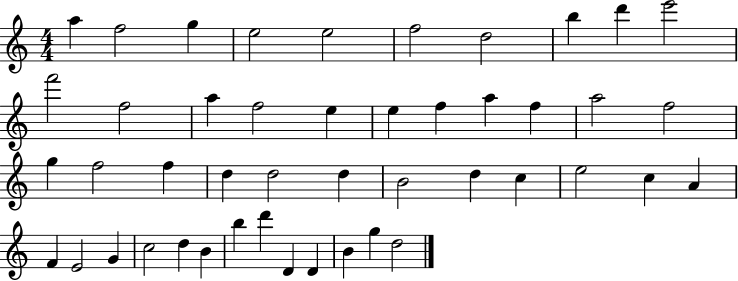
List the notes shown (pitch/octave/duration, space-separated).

A5/q F5/h G5/q E5/h E5/h F5/h D5/h B5/q D6/q E6/h F6/h F5/h A5/q F5/h E5/q E5/q F5/q A5/q F5/q A5/h F5/h G5/q F5/h F5/q D5/q D5/h D5/q B4/h D5/q C5/q E5/h C5/q A4/q F4/q E4/h G4/q C5/h D5/q B4/q B5/q D6/q D4/q D4/q B4/q G5/q D5/h